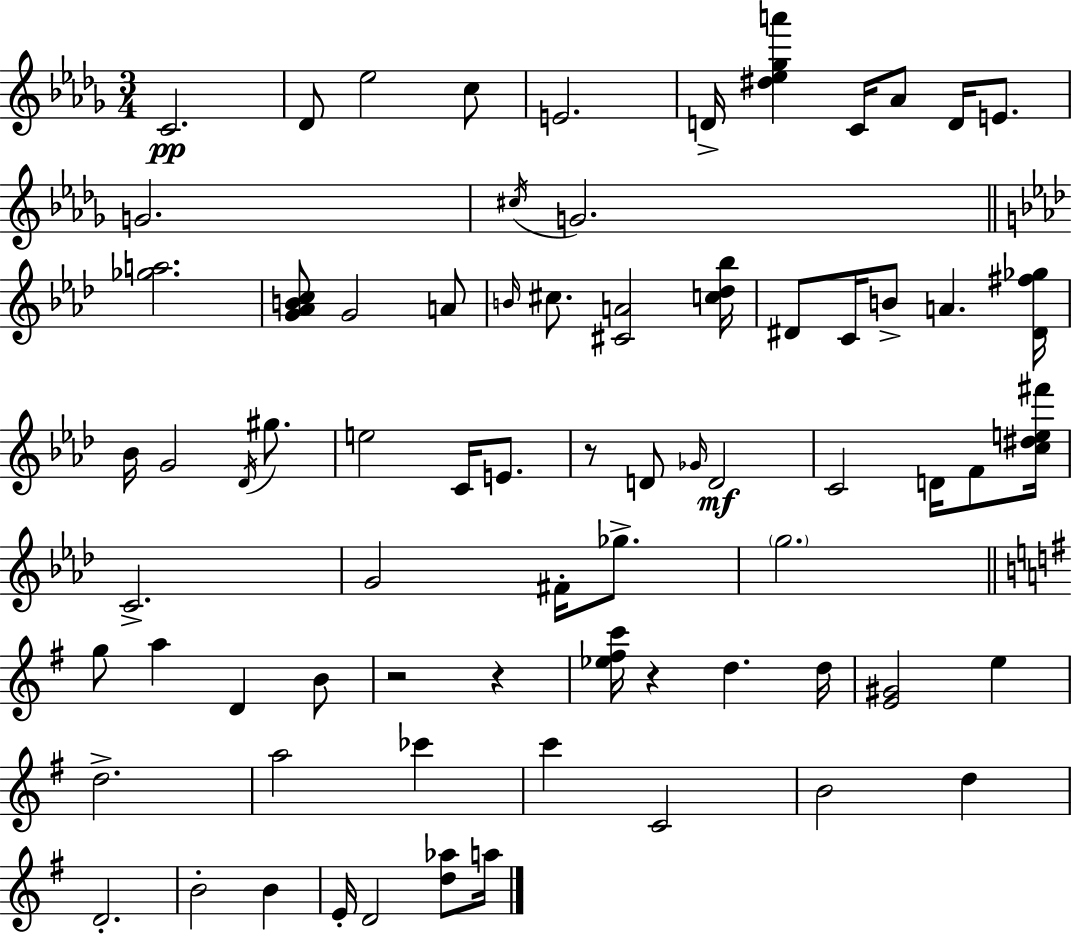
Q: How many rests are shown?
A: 4